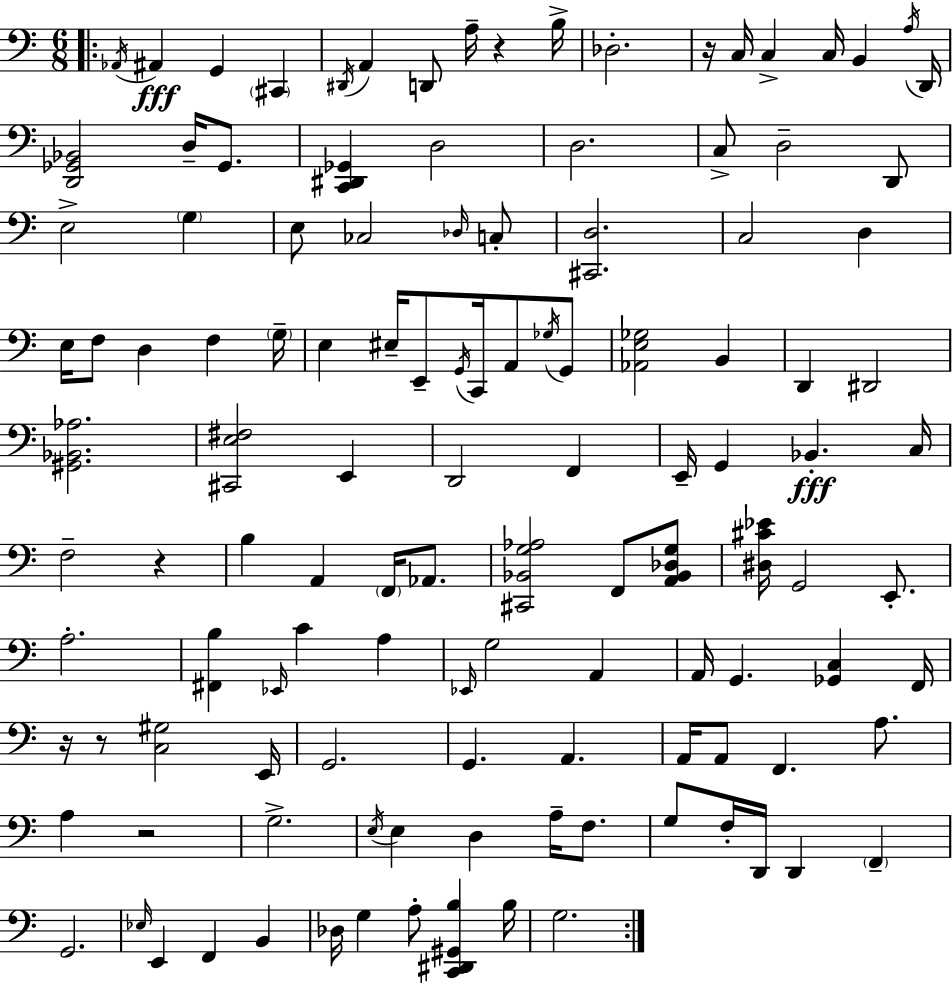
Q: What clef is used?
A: bass